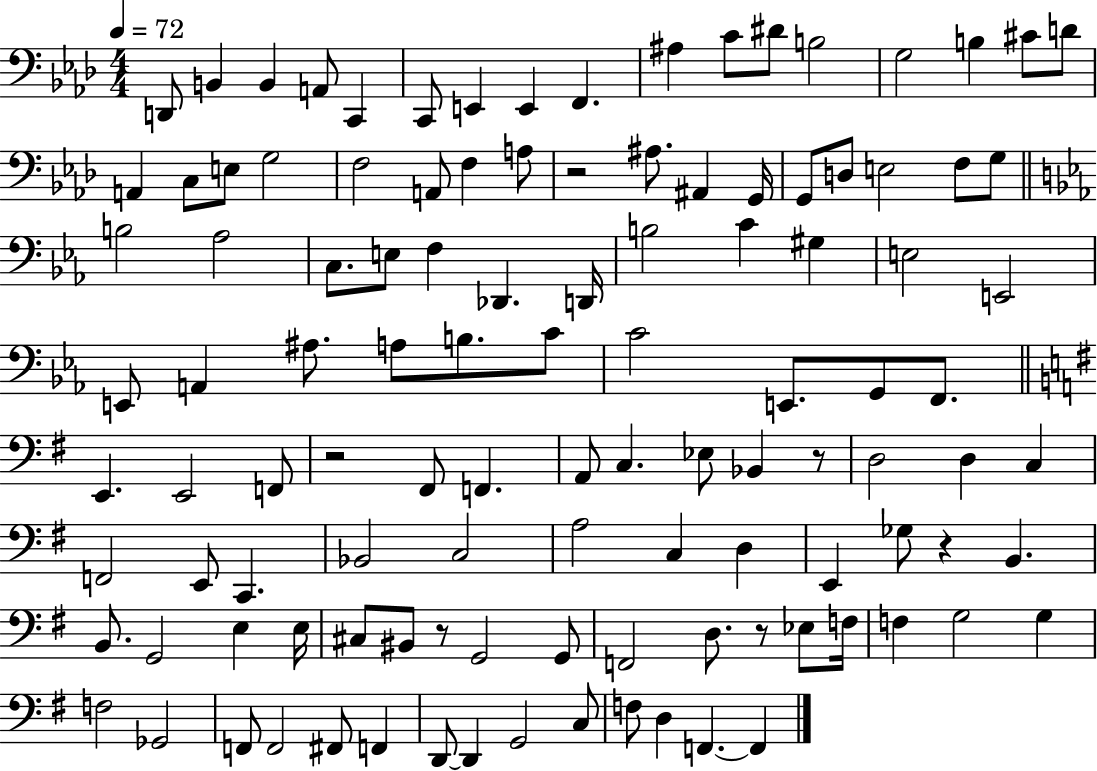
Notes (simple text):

D2/e B2/q B2/q A2/e C2/q C2/e E2/q E2/q F2/q. A#3/q C4/e D#4/e B3/h G3/h B3/q C#4/e D4/e A2/q C3/e E3/e G3/h F3/h A2/e F3/q A3/e R/h A#3/e. A#2/q G2/s G2/e D3/e E3/h F3/e G3/e B3/h Ab3/h C3/e. E3/e F3/q Db2/q. D2/s B3/h C4/q G#3/q E3/h E2/h E2/e A2/q A#3/e. A3/e B3/e. C4/e C4/h E2/e. G2/e F2/e. E2/q. E2/h F2/e R/h F#2/e F2/q. A2/e C3/q. Eb3/e Bb2/q R/e D3/h D3/q C3/q F2/h E2/e C2/q. Bb2/h C3/h A3/h C3/q D3/q E2/q Gb3/e R/q B2/q. B2/e. G2/h E3/q E3/s C#3/e B#2/e R/e G2/h G2/e F2/h D3/e. R/e Eb3/e F3/s F3/q G3/h G3/q F3/h Gb2/h F2/e F2/h F#2/e F2/q D2/e D2/q G2/h C3/e F3/e D3/q F2/q. F2/q